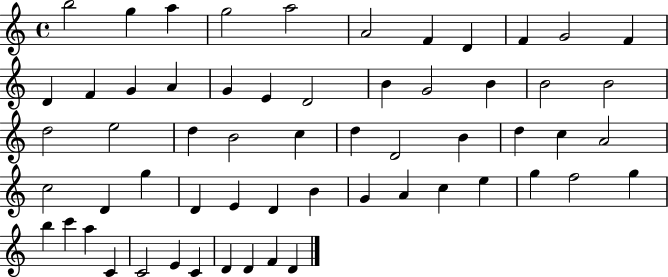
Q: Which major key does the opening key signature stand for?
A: C major